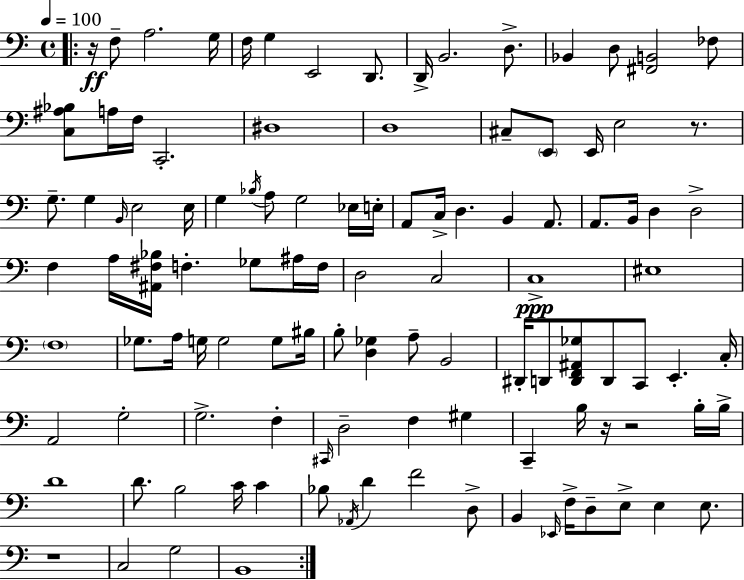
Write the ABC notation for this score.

X:1
T:
M:C
L:1/8
Q:1/4=100
K:C clef=bass
|: !ff!z/2 !tenuto!F, A,6 G,/2 | F,/2 G,2 E,,4 D,,3/2 | !accent!D,,/2 B,,6 !accent!D,3/2 | _B,,2 D, [^F,,=B,,]4 _F, |
[C,^A,_B,] =A,/2 F,/2 .C,,6 | ^D,8 | D,8 | !tenuto!^C, E,, E,,/2 E,4 z3/2 |
!tenuto!G,3/2 G,2 {B,,/2} E,4 E,/2 | G,2 {/_B,/2} A, G,4 _E,/2 .=E,/2 | A,, !accent!C,/2 D,3 B,,2 A,,3/2 | A,,3/2 B,,/2 D,2 !accent!D,4 |
F,2 A,/2 [^A,,^F,_B,]/2 .=F,3 _G, ^A,/2 =F,/2 | D,4 C,4 | !ppp!!accent!C,8 | ^E,8 |
F,8 | _G,3/2 A,/2 =G,/2 =G,4 =G, ^B,/2 | .B, [D,_G,]2 !tenuto!A, B,,4 | .^D,,/2 =D,, [=D,,F,,^A,,_G,] =D,, C,, .E,,3 .C,/2 |
A,,4 .G,4 | !accent!G,6 .F,2 | {^C,,/2} !tenuto!D,4 F,2 ^G,2 | !tenuto!C,,2 B,/2 z/2 z4 .B,/2 !accent!B,/2 |
D8 | D3/2 B,4 C/2 C2 | _B, {/_A,,/2} D2 F4 !accent!D, | B,,2 {_E,,/2} !accent!F,/2 !tenuto!D, !accent!=E, =E,2 =E,3/2 |
z8 | C,4 G,4 | B,,8 :|